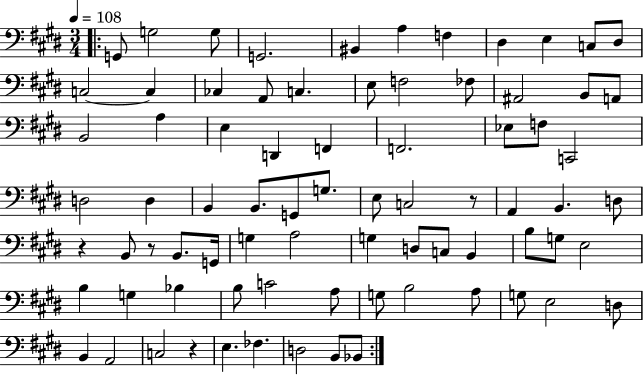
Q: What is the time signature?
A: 3/4